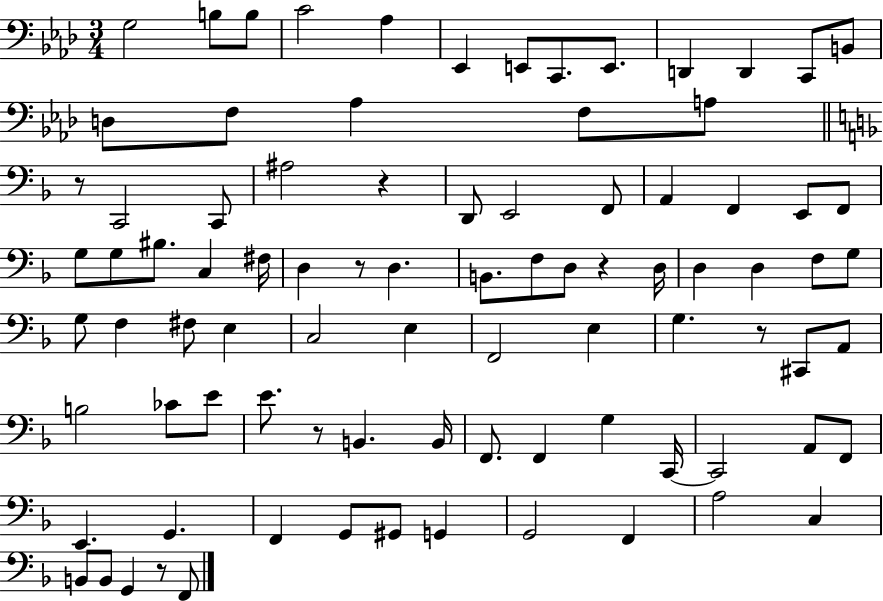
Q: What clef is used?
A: bass